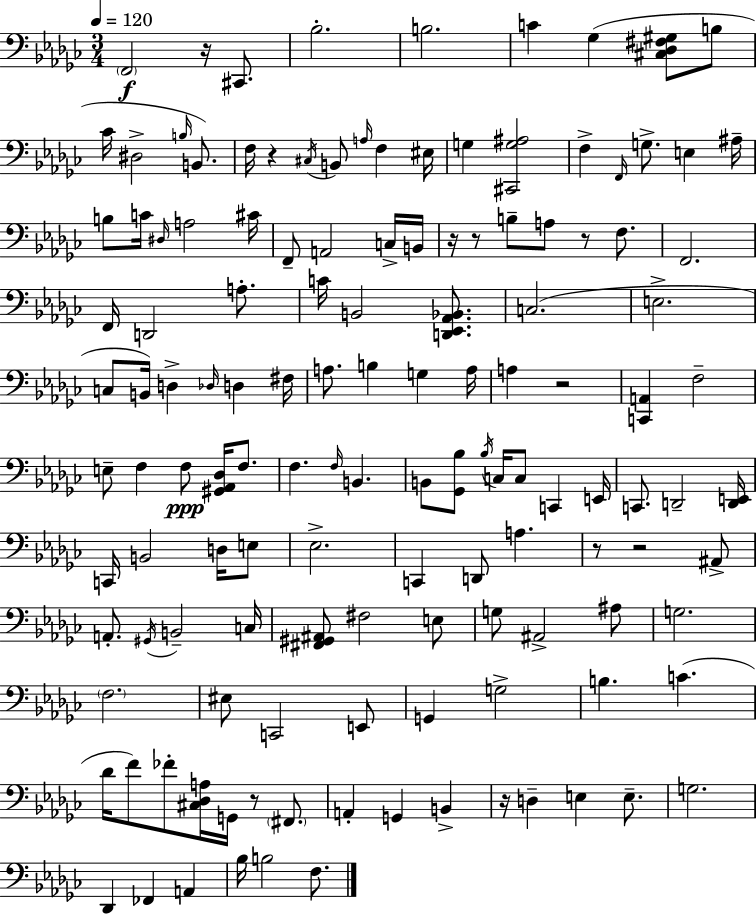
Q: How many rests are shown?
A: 10